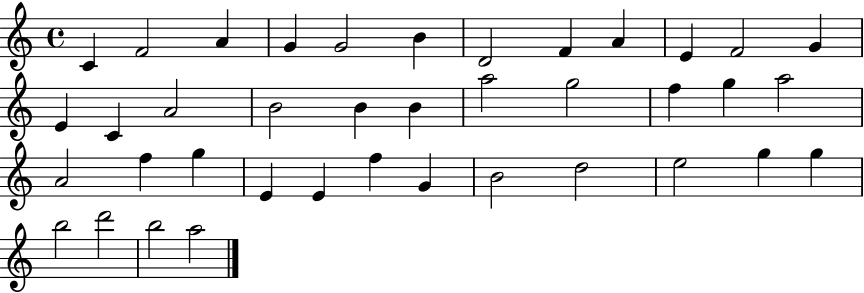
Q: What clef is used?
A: treble